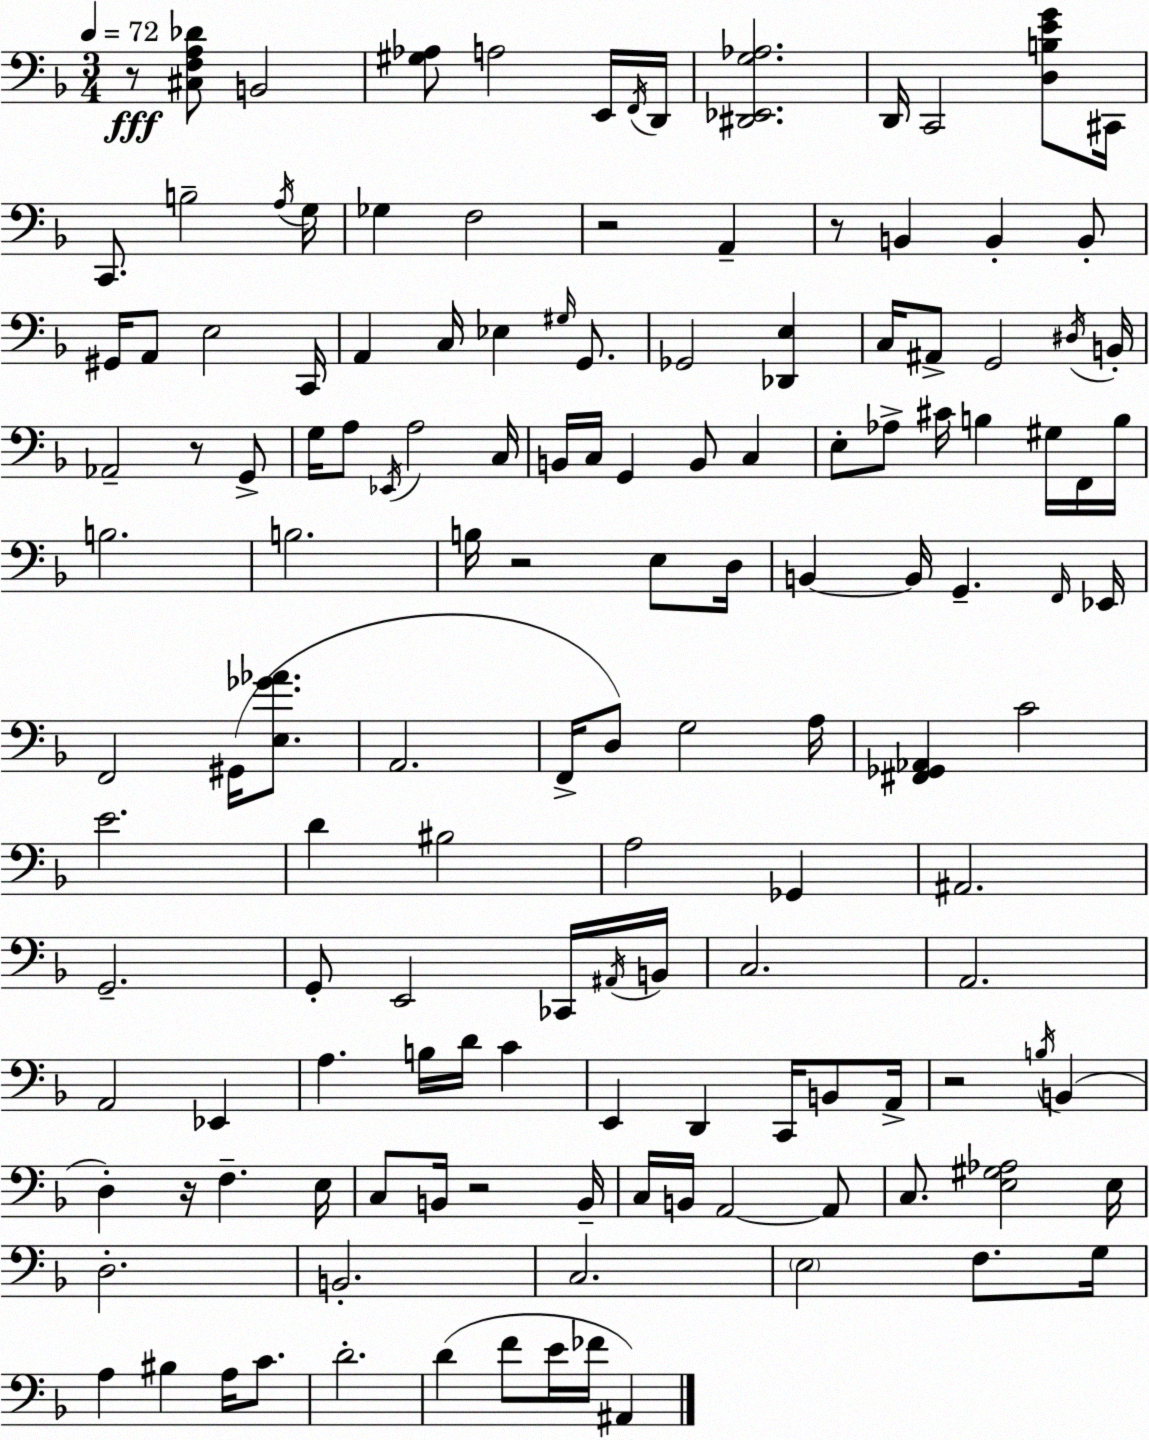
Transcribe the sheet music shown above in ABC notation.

X:1
T:
M:3/4
L:1/8
Q:1/4=72
K:F clef=bass
!fff!z [^C,F,A,_D] =B,,4 | [^G,_A,] =A,4 E,,/2 {/F,,/2} D,,/2 | [^D,,_E,,G,_A,]6 | D,,/2 C,,4 [D,=B,EG] ^C,,/2 |
C,,3/2 !tenuto!=B,4 {/A,/2} G,/2 | _G,2 F,4 | z4 !tenuto!A,,2 | z =B,,2 .=B,,2 .=B,, |
^G,,/2 A,, E,4 C,,/2 | A,,2 C,/2 _E,2 {^G,/2} =G,,3/2 | _G,,4 [_D,,E,]2 | C,/2 !accent!^A,, G,,4 {/^D,/2} .=B,,/2 |
!tenuto!_A,,4 z !accent!G,, | G,/2 A, {/_E,,/2} A,4 C,/2 | =B,,/2 C,/2 G,,2 =B,, C,2 | .E, !accent!_A, ^C/2 =B,2 ^G,/2 F,,/2 =B,/2 |
=B,6 | =B,6 | =B,/2 z4 E, D,/2 | =B,,2- =B,,/2 !tenuto!G,,3 {F,,/2} _E,,/2 |
F,,4 (^G,,/2 [E,_G_A]3/2 | A,,6 | !accent!F,,/2 D,) G,4 A,/2 | [^F,,_G,,_A,,]2 C4 |
E6 | D2 ^B,4 | A,4 _G,,2 | ^A,,6 |
!tenuto!G,,6 | .G,, E,,4 _C,,/2 {/^A,,/2} =B,,/2 | C,6 | A,,6 |
A,,4 _E,,2 | A,3 =B,/2 D/2 C2 | E,,2 D,,2 C,,/2 =B,, !accent!A,,/2 | z4 {/=B,/2} (=B,,2 |
.D,2) z/2 !tenuto!F,3 E,/2 | C, =B,,/2 z4 !tenuto!=B,,/2 | C,/2 =B,,/2 A,,4- A,, | C,3/2 [E,^G,_A,]4 E,/2 |
.D,6 | .=B,,6 | C,6 | E,4 F,3/2 G,/2 |
A,2 ^B,2 A,/2 C3/2 | .D6 | (D2 F E/2 _F/2 ^A,,2) |]